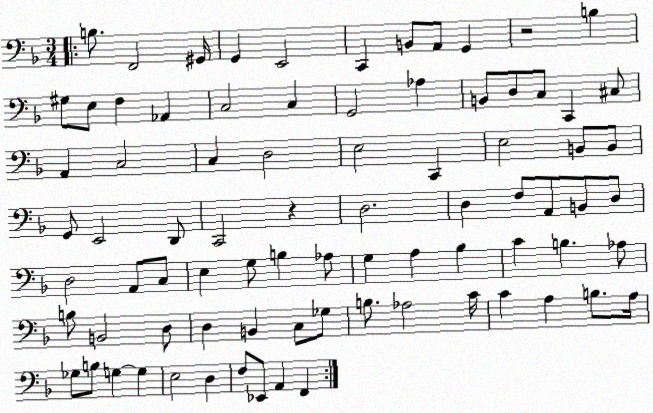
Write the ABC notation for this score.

X:1
T:
M:3/4
L:1/8
K:F clef=bass
|: =B,3/2 F,,4 ^G,,/2 | G,,2 E,,4 | C,,2 =B,, A,, G,,2 | z4 =B,2 |
^G, E, F,2 _A,,2 | C,4 C,2 | G,,4 _A,2 | =B,, D, C, C,,2 ^C, |
A,,2 C,4 | C,2 D,4 | E,4 C,,2 | E,4 =B,, =B,, |
G,, E,,4 D,, | C,,4 z2 | D,6 | D,2 F, A,, =B,, D, |
D,4 A,, C, | E,2 G, =B,2 _A, | G,2 A,2 B,2 | C2 =B,3 _A, |
=B, =B,,4 D, | D,2 =B,,2 C, _G, | =B,3/2 _A,4 C/2 | C2 A,2 =B,3/2 A,/2 |
_G, =B, =G,2- =G,2 | E,4 D,2 | F, _E,, A,,2 F,,2 :|